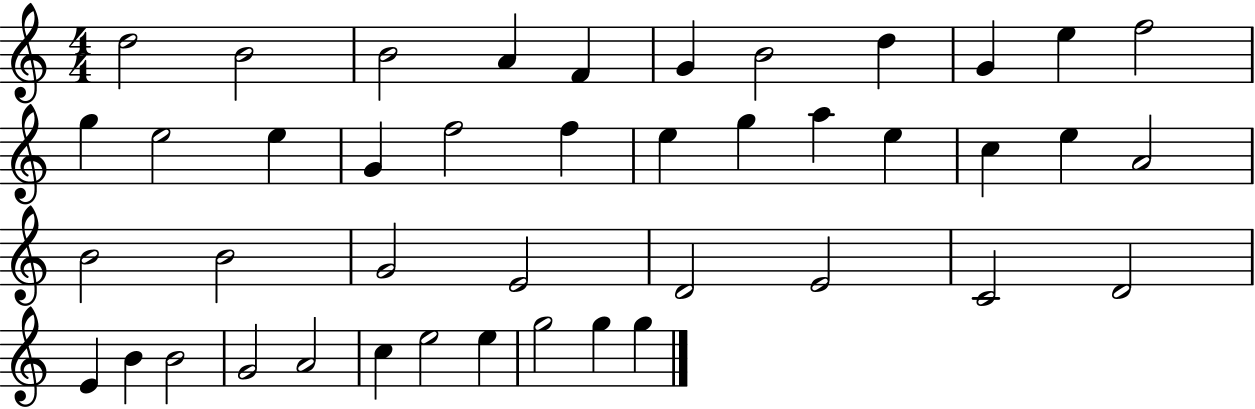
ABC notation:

X:1
T:
M:4/4
L:1/8
K:C
d4 B4 | B4 A2 F2 | G2 B4 d2 | G2 e2 f4 |
g2 e4 e2 | G2 f4 f2 | e2 g2 a2 e2 | c2 e2 A4 |
B4 B4 | G4 E4 | D4 E4 | C4 D4 |
E2 B2 B4 | G4 A4 | c2 e4 e2 | g4 g2 g2 |]